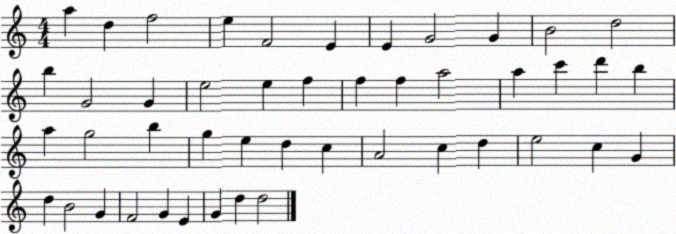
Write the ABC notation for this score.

X:1
T:
M:4/4
L:1/8
K:C
a2 d2 f4 | e2 F4 E2 | E2 G4 G2 | B4 d4 |
b2 G4 G2 | e4 e2 f2 | f2 f2 a4 | a2 c'2 d'2 b2 |
a2 g4 b2 | g2 e2 d2 c2 | A4 c2 d2 | e4 c2 G2 |
d2 B4 G2 | F4 G2 E2 | G2 d2 d4 |]